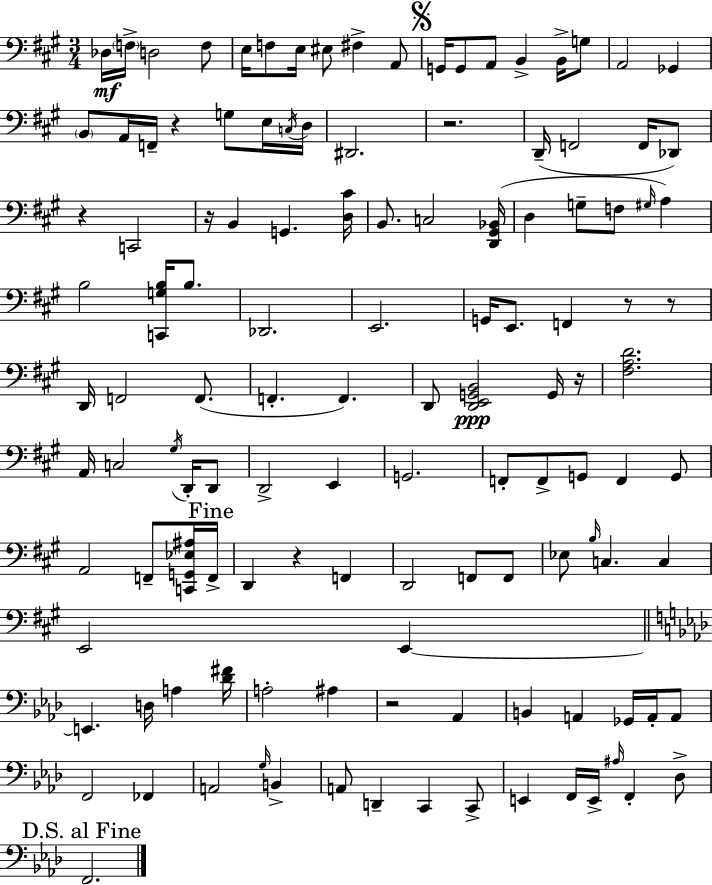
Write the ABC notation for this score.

X:1
T:
M:3/4
L:1/8
K:A clef=bass
!mf!_D,/2 !accent!=F,/2 =D,4 =F, | E,/2 =F, E,/2 ^E, !accent!^F,2 A,, !segno!| =G,,/2 =G,, A,, !accent!B,,2 !accent!B,,/2 =G, | A,,4 _G,,2 |
B,, A,,/2 !tenuto!=F,,/2 z2 =G, E,/2 {/=C,/2} D,/2 | ^D,,6 | z6 | (!tenuto!D,,/2 =F,,4 =F,,/2 _D,,) |
z2 =C,,4 | z/2 B,,2 =G,,3 [D,C]/2 | B,,3/2 =C,4 ([D,,G,,_B,,]/2 | D,2 !tenuto!=G, =F, {^G,/2} A,2) |
B,4 [=C,,=G,B,]/2 B,3/2 | _D,,6 | E,,6 | =G,,/2 E,,3/2 =F,,2 z z |
D,,/2 =F,,4 (=F,,3/2 | .=F,,3 =F,,3) | D,, !ppp![D,,E,,=G,,B,,]4 =G,,/2 z/2 | [F,A,D]6 |
A,,/2 =C,4 {/G,/2} .D,,/2 D,, | !accent!D,,4 E,,2 | =G,,6 | .=F,, !accent!=F,, =G,, =F,,2 =G,, |
A,,4 !tenuto!=F,, [=C,,=G,,_E,^A,]/2 !accent!=F,,/2 "^Fine"| D,,2 z2 =F,,2 | D,,4 =F,, =F,, | _E, {B,/2} =C,3 =C,2 |
E,,4 E,,2- ||
K:Ab clef=bass
=E,,3 =D,/2 =A,2 [_D^F]/2 | .=A,4 ^A,2 | z4 A,,2 | =B,,2 =A,,2 _G,,/2 .=A,,/2 =A,, |
F,,4 _F,,2 | =A,,4 {G,/2} !accent!=B,,2 | =A,, !tenuto!=D,,2 C,,2 !accent!C,, | =E,,2 F,,/2 !accent!=E,,/2 {^A,/2} .F,,2 !accent!D, |
F,,6 "^D.S. al Fine"|]